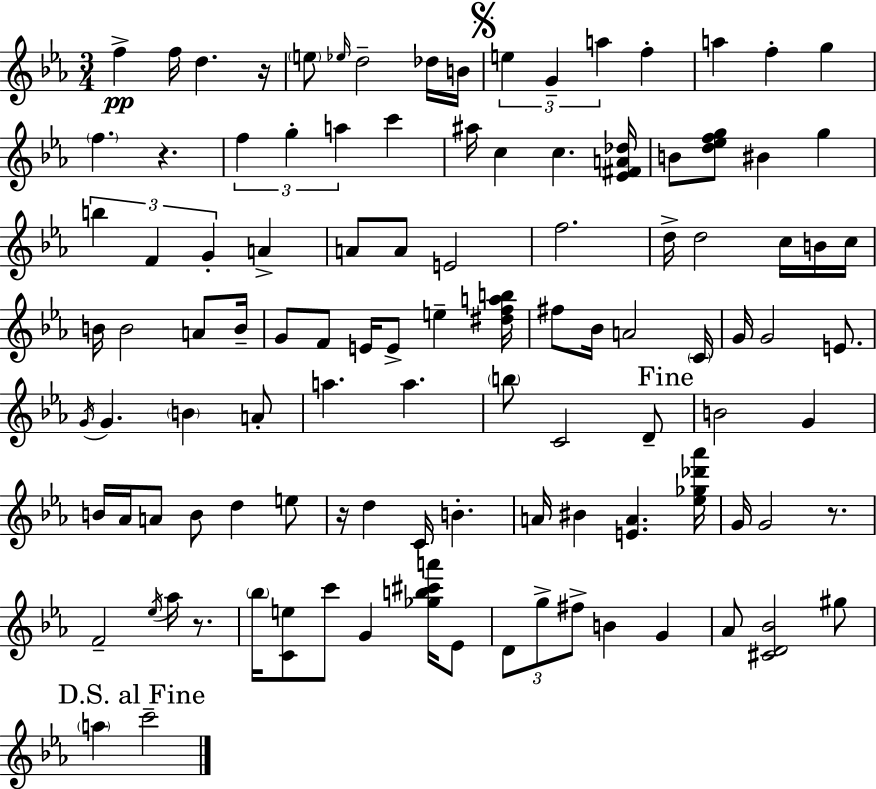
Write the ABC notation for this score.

X:1
T:
M:3/4
L:1/8
K:Cm
!pp!!accent!f2 f/2 d3 z/2 | =e {_e/2} !tenuto!d4 _d/2 =B/2 !segno!| (3=e2 !tenuto!G2 =a2 .f2 | =a2 .f2 g2 |
f3 z3 | (3f2 .g2 =a2 c'2 | ^a/2 c2 c3 [E^F=A_d]/2 | =B [defg] ^B2 g2 |
(3=b2 F2 .G2 !accent!=A2 | =A =A =E4 | f6 | !accent!d/2 d4 c/2 =B/2 c/2 |
=B/2 =B4 =A !tenuto!=B/2 | G F =E/2 !accent!=E !tenuto!=e2 [^df=a=b]/2 | ^f B/2 =A4 C/2 | G/2 G4 =E3/2 |
{/G/2} G3 =B2 .=A | =a3 =a3 | =b C4 !tenuto!D "^Fine"| =B4 G2 |
=B/2 A/2 =A =B d2 =e | z/2 d2 C/2 .=B3 | =A/2 ^B2 [=E=A]3 [_e_g_d'_a']/2 | G/2 G4 z3/2 |
!tenuto!F4 {/e/2} a/2 z3/2 | b/2 [C=e] c' G2 [_g=b^c'=a']/2 _E | (3D !accent!g !accent!^f =B2 G2 | A [^CDB]4 ^g |
=a2 !tenuto!c'4 "^D.S. al Fine"|]